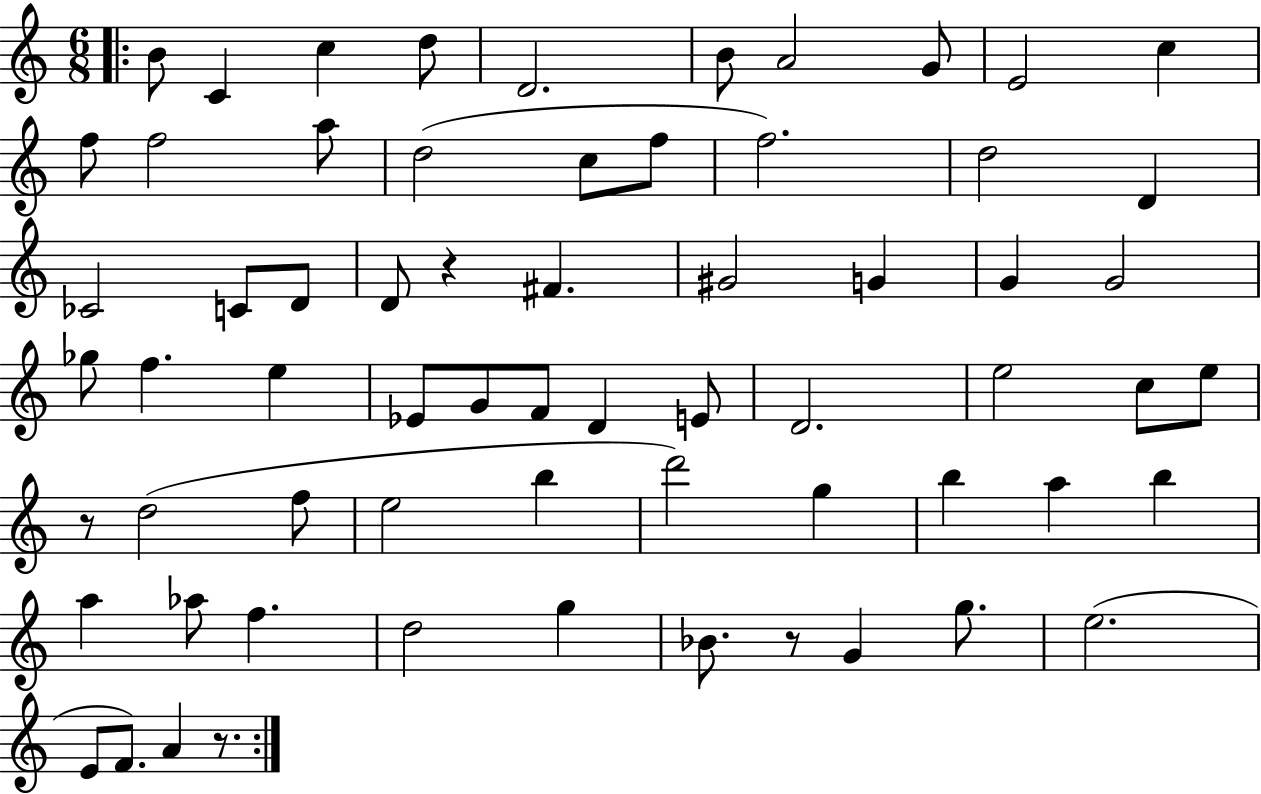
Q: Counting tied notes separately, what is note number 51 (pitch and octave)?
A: Ab5